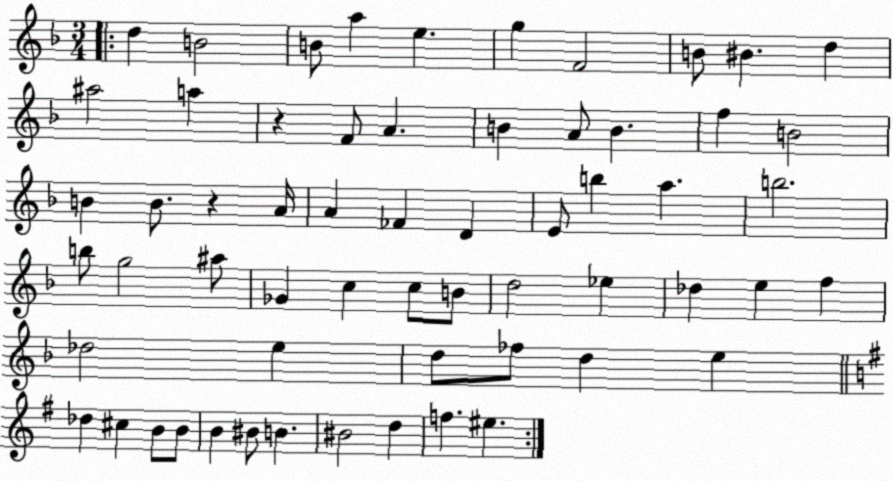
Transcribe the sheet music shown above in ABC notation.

X:1
T:
M:3/4
L:1/8
K:F
|: d2 =B4 | =B a2 e3 | g2 F4 | =B ^B3 d2 |
^a4 =a2 | z2 F A3 | =B2 A =B3 | f2 =B4 |
=B2 =B3/2 z2 A/2 | A2 _F2 D2 | E =b2 a3 | =b6 |
=b g4 ^a | _G2 c2 c =B | d4 _e2 | _d2 e2 f2 |
_d4 e2 | d _f d2 e2 ||
K:G
_d2 ^c2 B B | B2 ^B =B3 | ^B4 d2 | =f3 ^e3 :|